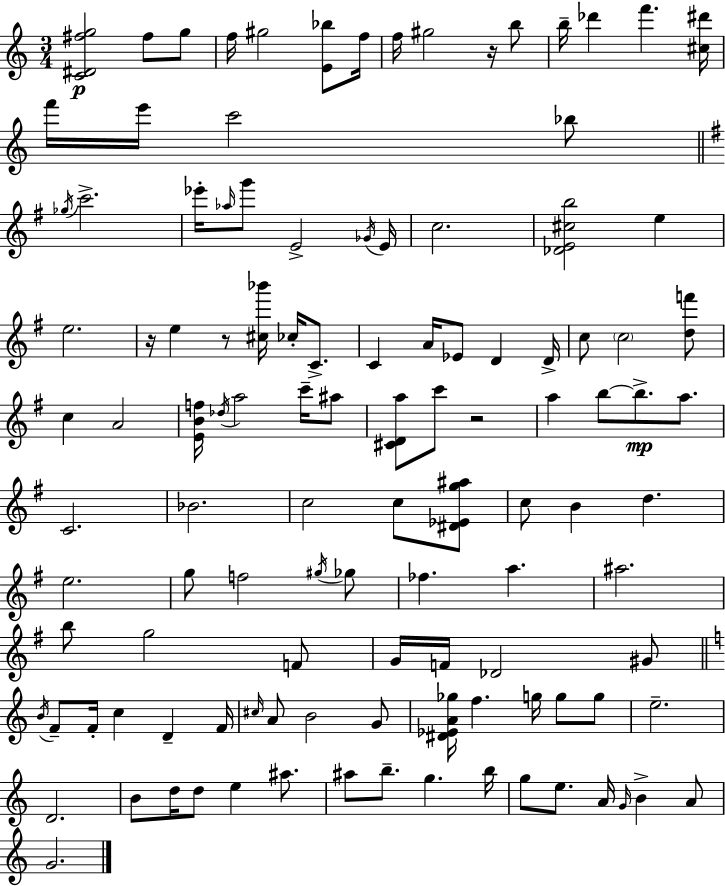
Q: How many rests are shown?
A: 4